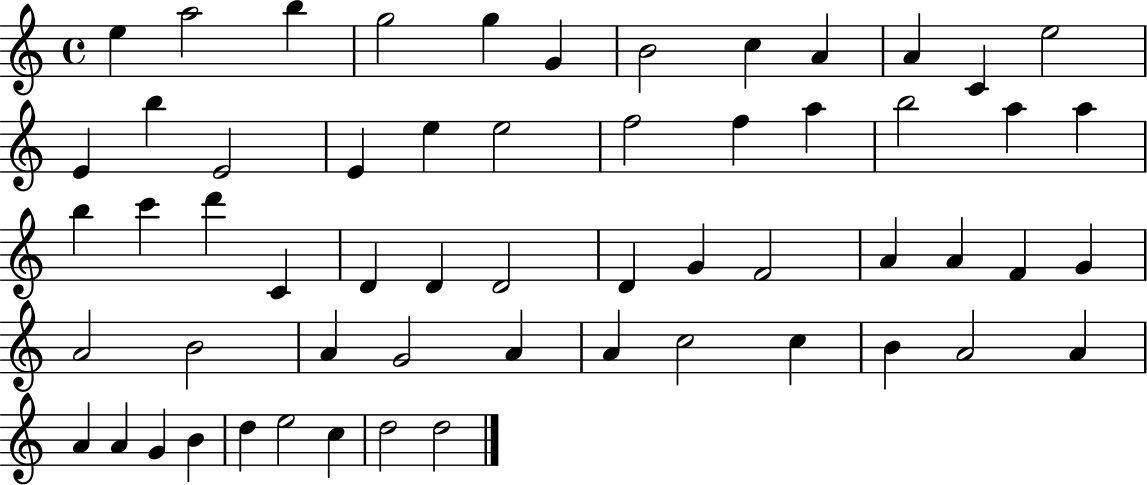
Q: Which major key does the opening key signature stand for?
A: C major